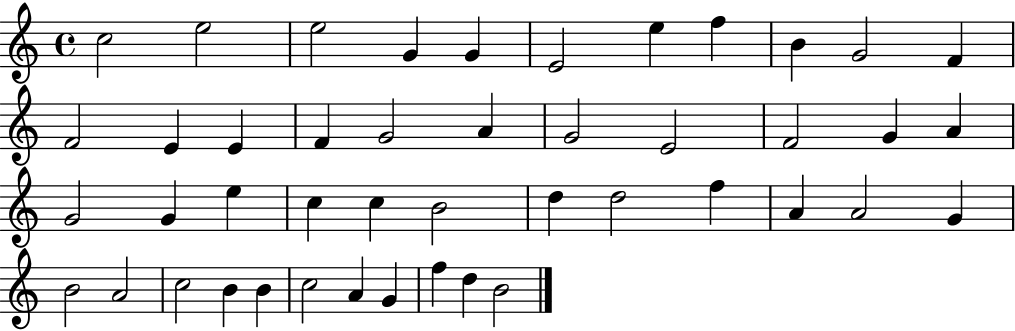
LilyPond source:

{
  \clef treble
  \time 4/4
  \defaultTimeSignature
  \key c \major
  c''2 e''2 | e''2 g'4 g'4 | e'2 e''4 f''4 | b'4 g'2 f'4 | \break f'2 e'4 e'4 | f'4 g'2 a'4 | g'2 e'2 | f'2 g'4 a'4 | \break g'2 g'4 e''4 | c''4 c''4 b'2 | d''4 d''2 f''4 | a'4 a'2 g'4 | \break b'2 a'2 | c''2 b'4 b'4 | c''2 a'4 g'4 | f''4 d''4 b'2 | \break \bar "|."
}